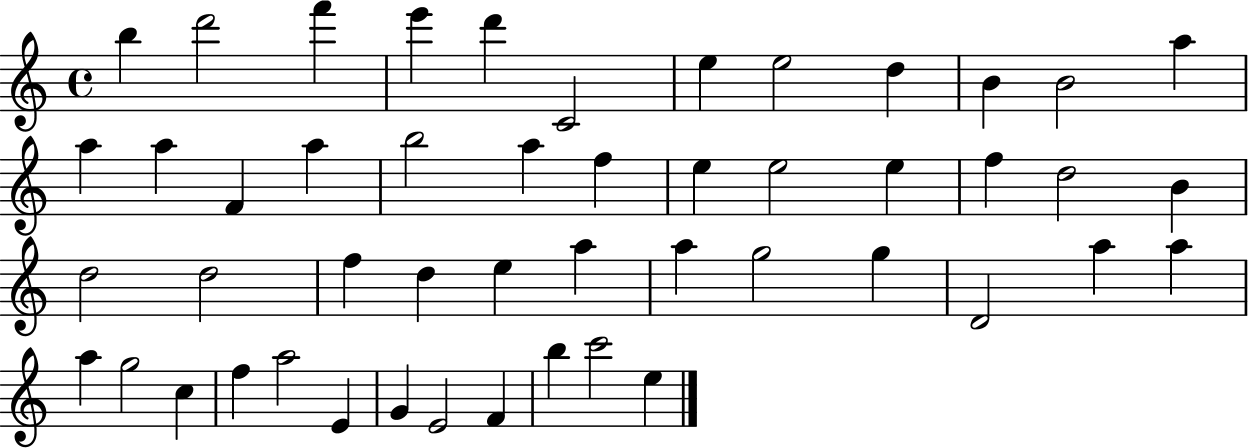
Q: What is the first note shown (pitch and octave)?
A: B5